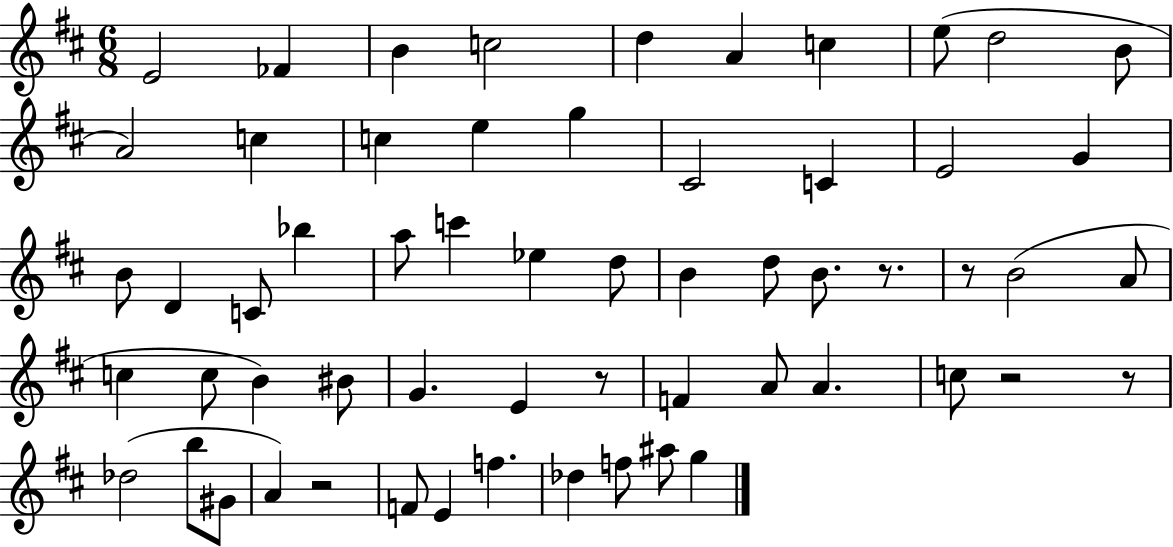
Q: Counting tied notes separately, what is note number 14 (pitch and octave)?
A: E5